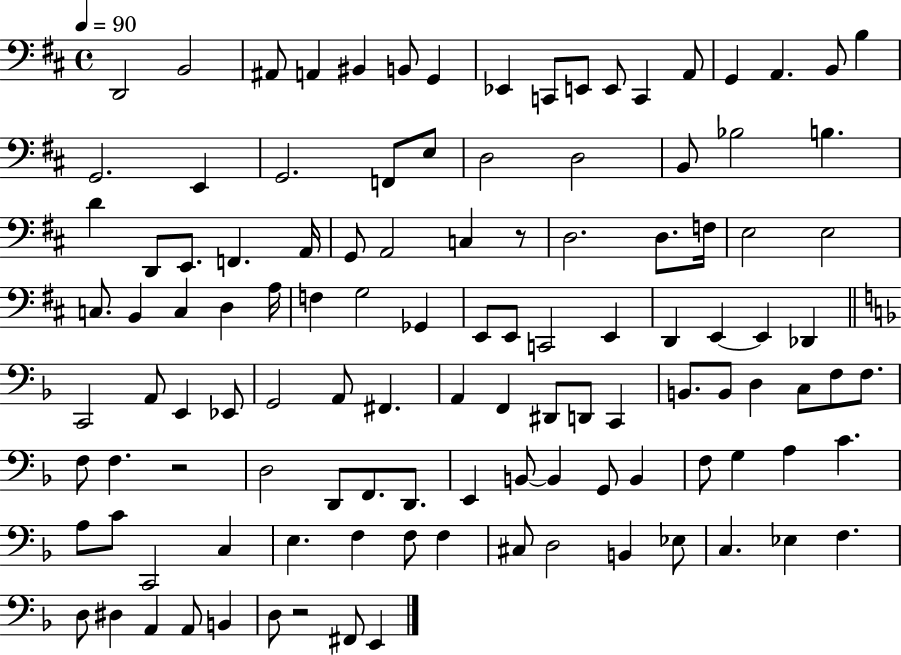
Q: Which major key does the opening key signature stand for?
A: D major